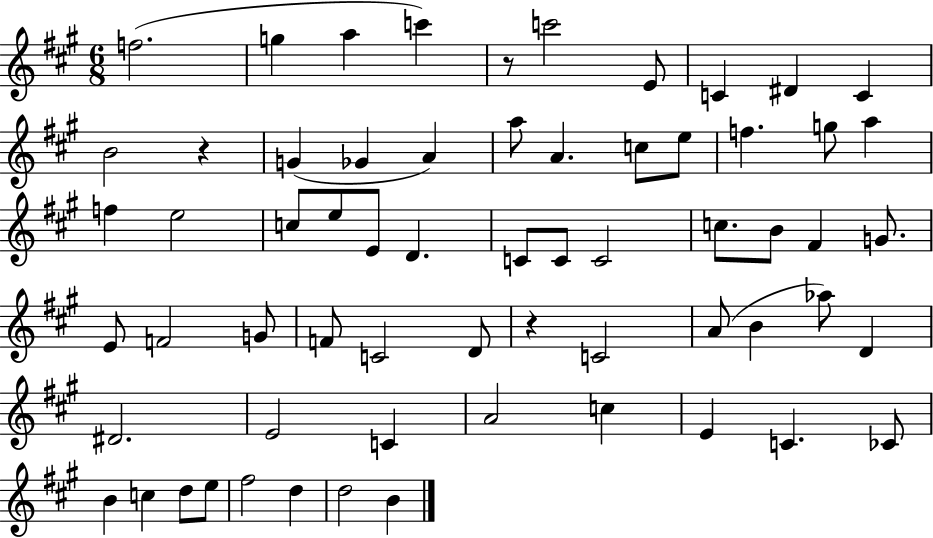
X:1
T:
M:6/8
L:1/8
K:A
(=f6 | =g2 a2 =c'2) | z =c'4 E | =C2 ^D2 =C2 |
B4 z2 | (=G2 _G2 A2) | a A3 =c e | =f3 =g a2 |
=f2 e4 | =c e E D3 | =C =C =C4 | =c3/2 B F2 =G3/2 |
E =F4 =G | =F =C4 D | z2 =C4 | (A B2 _a) D2 |
^D6 | E4 =C2 | A4 =c2 | E2 =C3 _C |
B2 =c2 d e | f4 d2 | d4 B2 |]